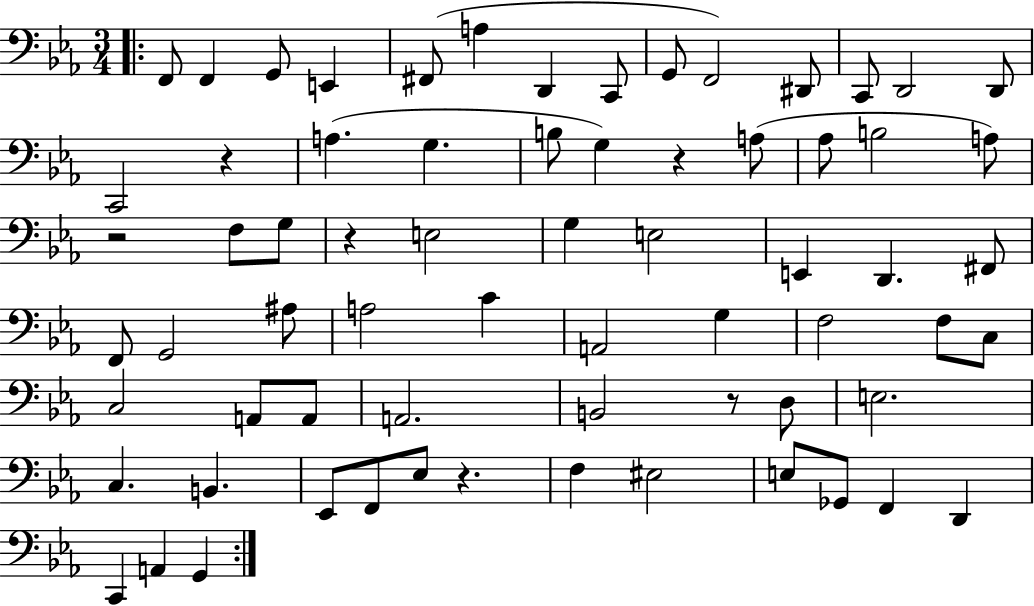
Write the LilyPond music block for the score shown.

{
  \clef bass
  \numericTimeSignature
  \time 3/4
  \key ees \major
  \repeat volta 2 { \bar ".|:" f,8 f,4 g,8 e,4 | fis,8( a4 d,4 c,8 | g,8 f,2) dis,8 | c,8 d,2 d,8 | \break c,2 r4 | a4.( g4. | b8 g4) r4 a8( | aes8 b2 a8) | \break r2 f8 g8 | r4 e2 | g4 e2 | e,4 d,4. fis,8 | \break f,8 g,2 ais8 | a2 c'4 | a,2 g4 | f2 f8 c8 | \break c2 a,8 a,8 | a,2. | b,2 r8 d8 | e2. | \break c4. b,4. | ees,8 f,8 ees8 r4. | f4 eis2 | e8 ges,8 f,4 d,4 | \break c,4 a,4 g,4 | }
}